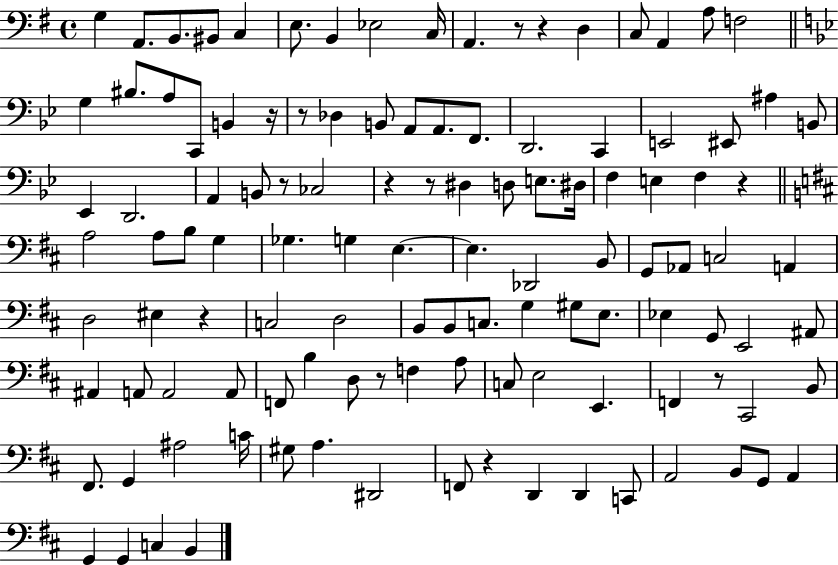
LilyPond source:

{
  \clef bass
  \time 4/4
  \defaultTimeSignature
  \key g \major
  g4 a,8. b,8. bis,8 c4 | e8. b,4 ees2 c16 | a,4. r8 r4 d4 | c8 a,4 a8 f2 | \break \bar "||" \break \key g \minor g4 bis8. a8 c,8 b,4 r16 | r8 des4 b,8 a,8 a,8. f,8. | d,2. c,4 | e,2 eis,8 ais4 b,8 | \break ees,4 d,2. | a,4 b,8 r8 ces2 | r4 r8 dis4 d8 e8. dis16 | f4 e4 f4 r4 | \break \bar "||" \break \key d \major a2 a8 b8 g4 | ges4. g4 e4.~ | e4. des,2 b,8 | g,8 aes,8 c2 a,4 | \break d2 eis4 r4 | c2 d2 | b,8 b,8 c8. g4 gis8 e8. | ees4 g,8 e,2 ais,8 | \break ais,4 a,8 a,2 a,8 | f,8 b4 d8 r8 f4 a8 | c8 e2 e,4. | f,4 r8 cis,2 b,8 | \break fis,8. g,4 ais2 c'16 | gis8 a4. dis,2 | f,8 r4 d,4 d,4 c,8 | a,2 b,8 g,8 a,4 | \break g,4 g,4 c4 b,4 | \bar "|."
}